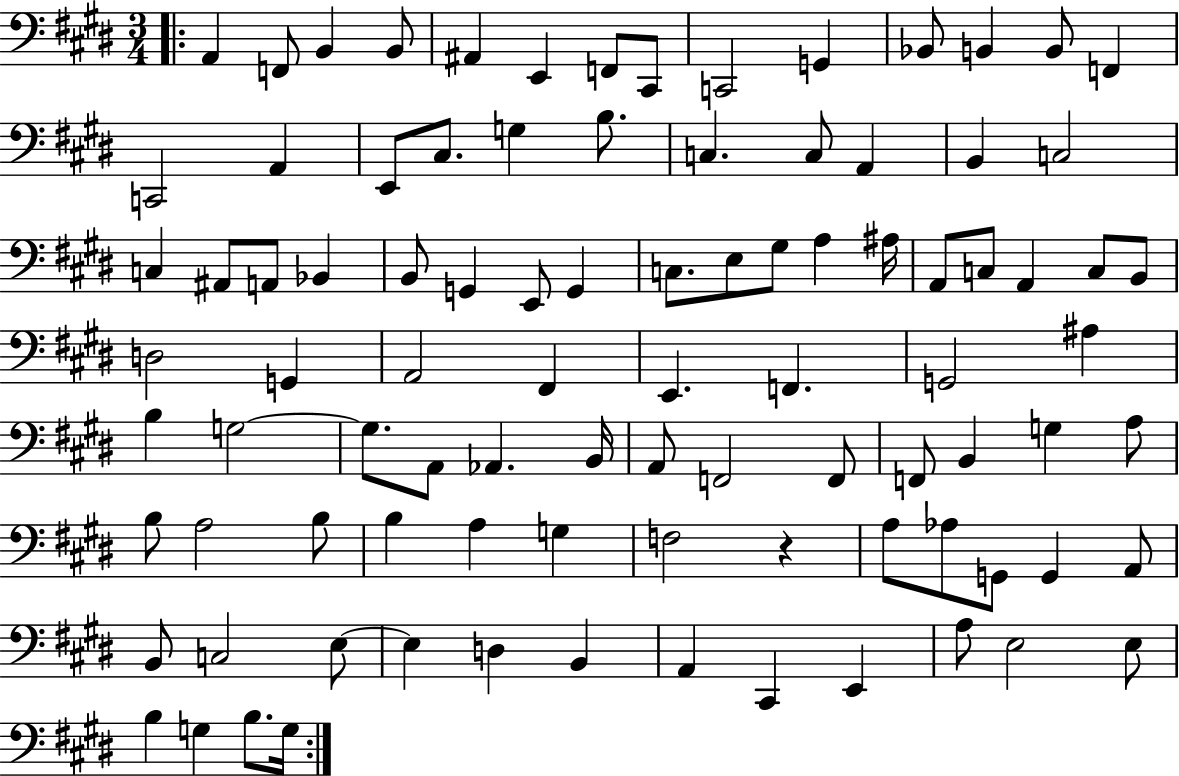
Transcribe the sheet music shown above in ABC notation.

X:1
T:
M:3/4
L:1/8
K:E clef=bass
|: A,,2 =F,, B,,2 B,, | ^A,,2 E,,2 =F,, C,, | =C,,4 =G,,2 | _B,, =B,,2 =B,, =F,,2 |
=C,,4 A,,2 | E,, C,3/2 =G,2 B,3/2 | =C,3 =C, A,,2 | B,,2 =C,4 |
=C,2 ^A,, =A,, _B,,2 | B,, =G,,2 E,, =G,,2 | =C,3/2 E, G, A,2 ^A,/2 | A,, =C, A,,2 =C, B,, |
=D,4 =G,,2 | A,,4 F,,2 | E,,3 =F,,3 | =G,,4 ^A,2 |
B,2 =G,4- | =G,3/2 A,, _A,,3 B,,/2 | A,, =F,,4 =F,, | =F,, B,,2 =G,2 A, |
B, A,4 B, | B,2 A,2 =G,2 | =F,4 z2 | A, _A, =G,, =G,,2 =A,, |
B,, =C,4 E,- | E,2 =D,2 B,,2 | A,,2 C,,2 E,,2 | A, E,4 E, |
B,2 =G,2 B,3/2 =G,/2 :|